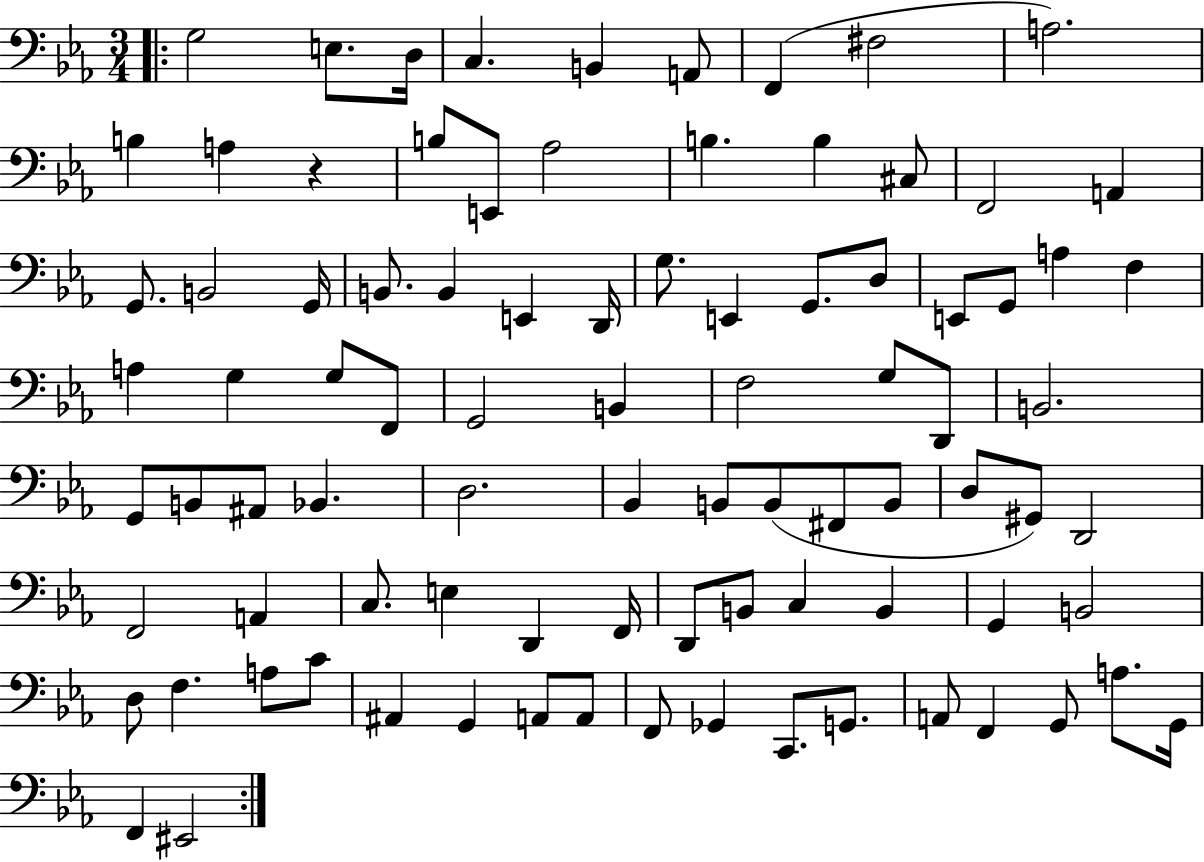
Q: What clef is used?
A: bass